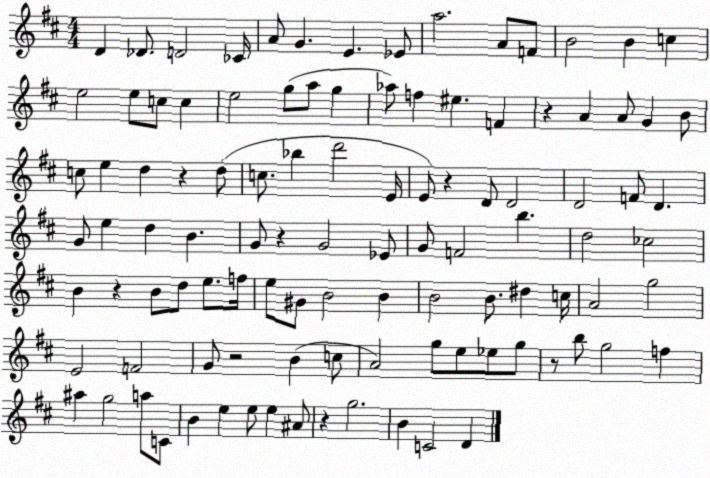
X:1
T:
M:4/4
L:1/8
K:D
D2 _D3/2 =D4 _C/2 | A G3 E3 _E | a6 A =F | B4 B2 =c2 |
e4 e =c =c2 | e4 (g a g2 | _a) =f2 ^e3 =F2 | z2 A2 A G2 B |
=c e2 d2 z2 (d | =c3/2 _b2 d'4 E/2 | E) z2 D D4 | D4 =F D3 |
G e2 d2 B3 | G z2 G4 _E | G =F4 b3 | d4 _c4 |
B2 z2 B d e3/2 =f/2 | e ^G B4 B2 | B4 B3/2 ^d2 =c/2 | A4 g4 |
E4 =F4 | G z4 (B2 =c | A4) g e _e g | z b g4 =f2 |
^a2 g4 =a =C | B2 e2 e e2 ^A | z2 g6 | B2 =C4 D2 |]